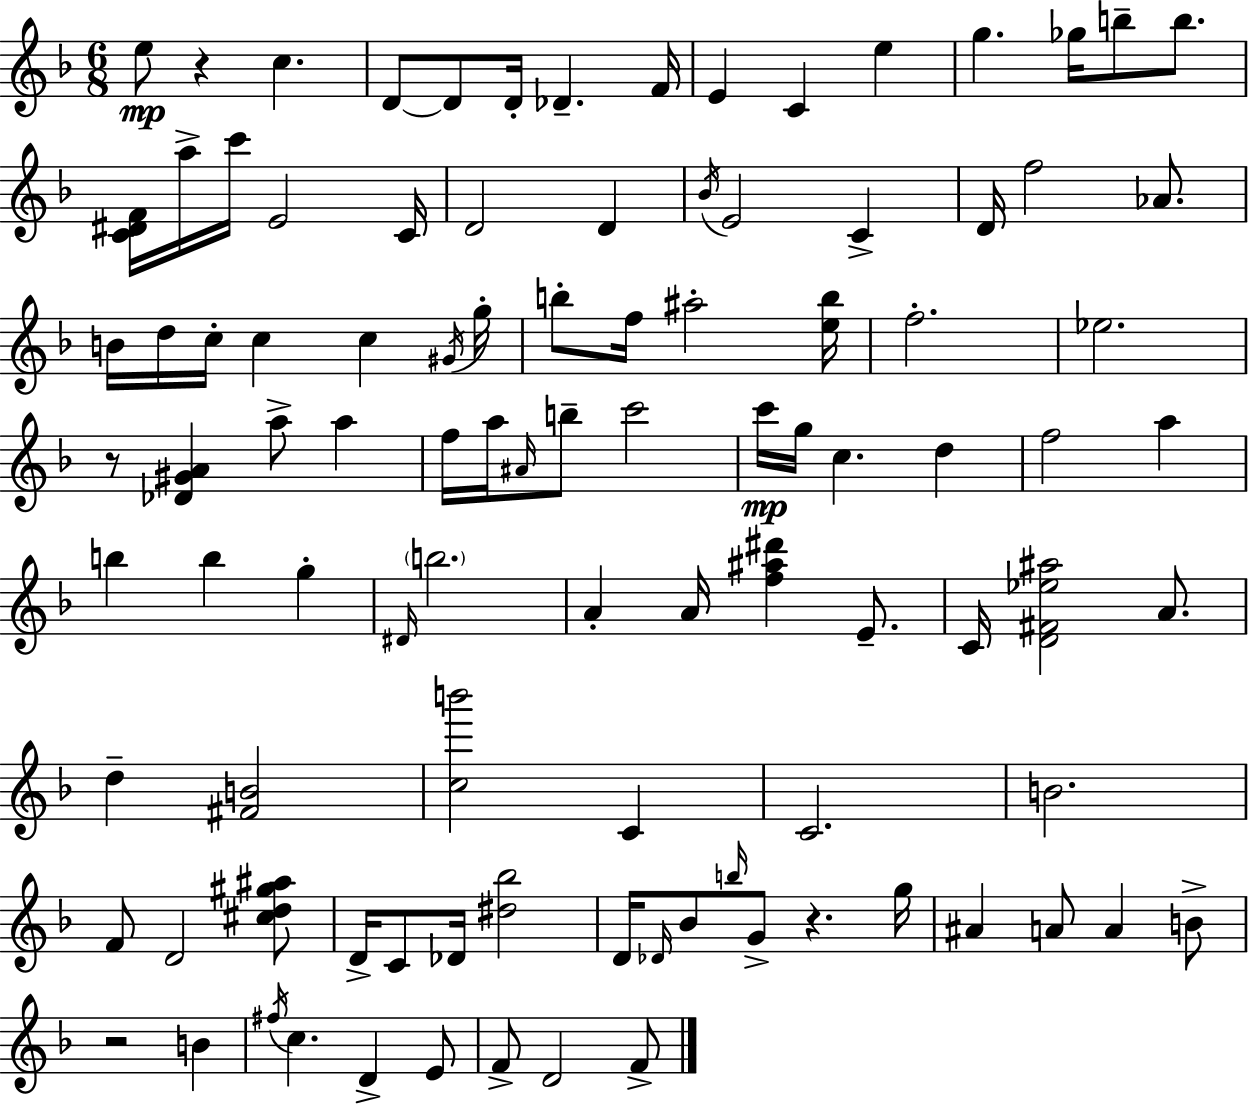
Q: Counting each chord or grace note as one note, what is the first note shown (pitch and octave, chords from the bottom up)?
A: E5